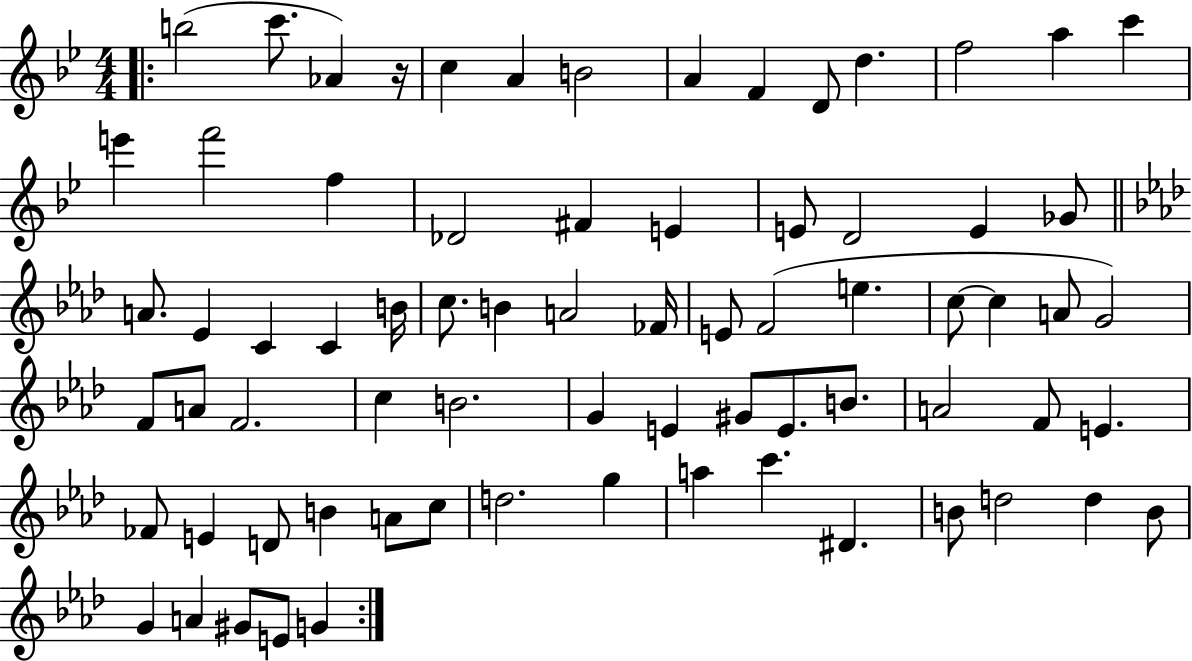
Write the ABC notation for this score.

X:1
T:
M:4/4
L:1/8
K:Bb
|: (=b4 c'3/2 _A2) z/2 | c2 A2 =B4 | A2 F2 D d3 | f4 a2 c'2 |
=e'2 f'4 f2 | _D4 ^F2 =E2 | =E D4 =E2 _G ||
K:Ab
=A3/2 E2 C2 C2 =B/2 | c3/2 =B2 =A4 _F/2 | =E (F4 =e3 | c- c2 =A G4) |
F =A F6 | c2 =B6 | G2 =E2 ^G =E3/2 =B3/2 | =A4 F =E3 |
_F =E2 =D =B2 =A c | =d6 g2 | =a2 c'3 ^D3 | =B =d4 =d2 =B |
G2 =A2 ^G =E =G2 :|